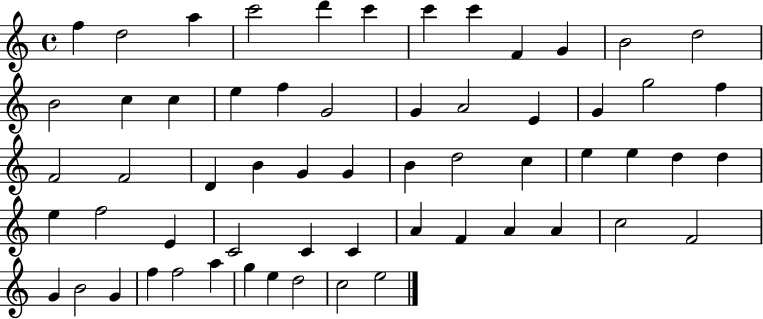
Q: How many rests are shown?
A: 0